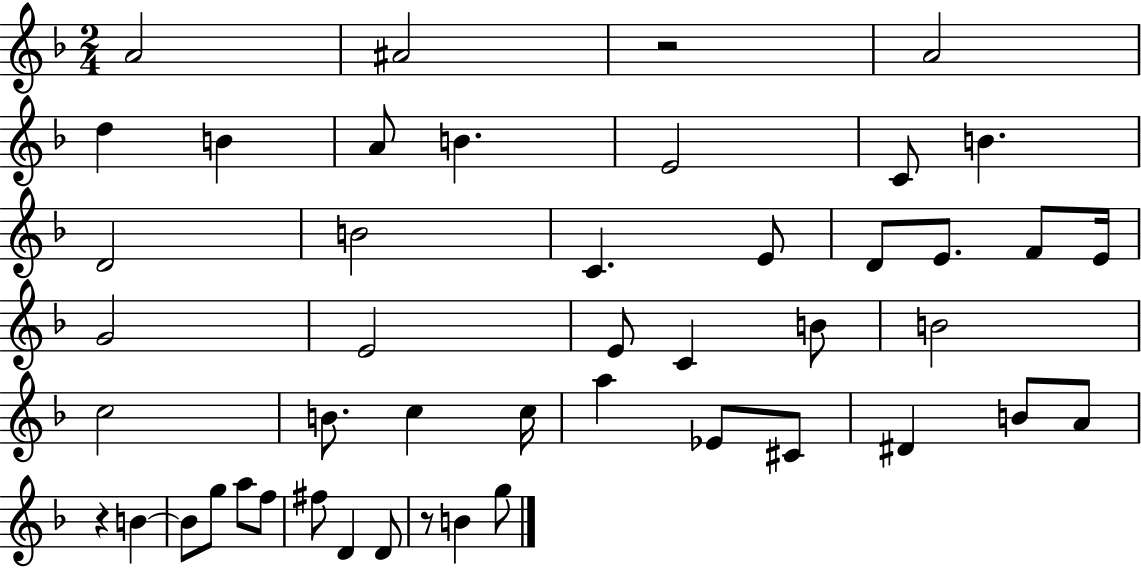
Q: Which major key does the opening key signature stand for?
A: F major